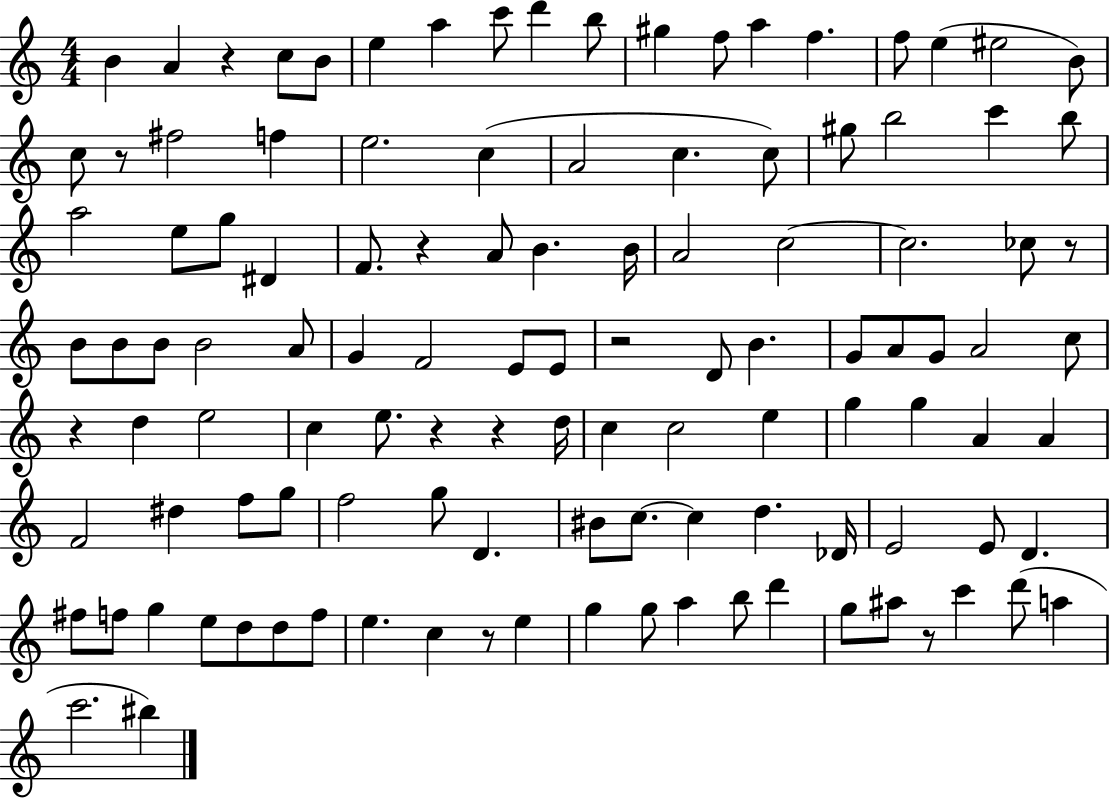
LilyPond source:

{
  \clef treble
  \numericTimeSignature
  \time 4/4
  \key c \major
  b'4 a'4 r4 c''8 b'8 | e''4 a''4 c'''8 d'''4 b''8 | gis''4 f''8 a''4 f''4. | f''8 e''4( eis''2 b'8) | \break c''8 r8 fis''2 f''4 | e''2. c''4( | a'2 c''4. c''8) | gis''8 b''2 c'''4 b''8 | \break a''2 e''8 g''8 dis'4 | f'8. r4 a'8 b'4. b'16 | a'2 c''2~ | c''2. ces''8 r8 | \break b'8 b'8 b'8 b'2 a'8 | g'4 f'2 e'8 e'8 | r2 d'8 b'4. | g'8 a'8 g'8 a'2 c''8 | \break r4 d''4 e''2 | c''4 e''8. r4 r4 d''16 | c''4 c''2 e''4 | g''4 g''4 a'4 a'4 | \break f'2 dis''4 f''8 g''8 | f''2 g''8 d'4. | bis'8 c''8.~ c''4 d''4. des'16 | e'2 e'8 d'4. | \break fis''8 f''8 g''4 e''8 d''8 d''8 f''8 | e''4. c''4 r8 e''4 | g''4 g''8 a''4 b''8 d'''4 | g''8 ais''8 r8 c'''4 d'''8( a''4 | \break c'''2. bis''4) | \bar "|."
}